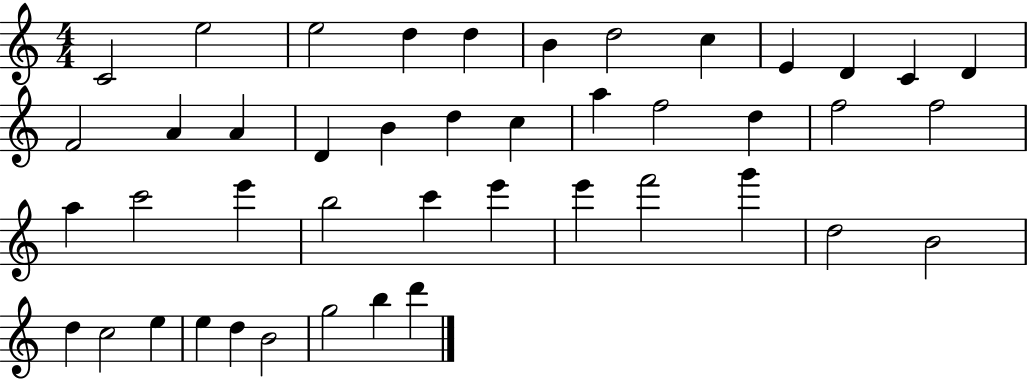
C4/h E5/h E5/h D5/q D5/q B4/q D5/h C5/q E4/q D4/q C4/q D4/q F4/h A4/q A4/q D4/q B4/q D5/q C5/q A5/q F5/h D5/q F5/h F5/h A5/q C6/h E6/q B5/h C6/q E6/q E6/q F6/h G6/q D5/h B4/h D5/q C5/h E5/q E5/q D5/q B4/h G5/h B5/q D6/q